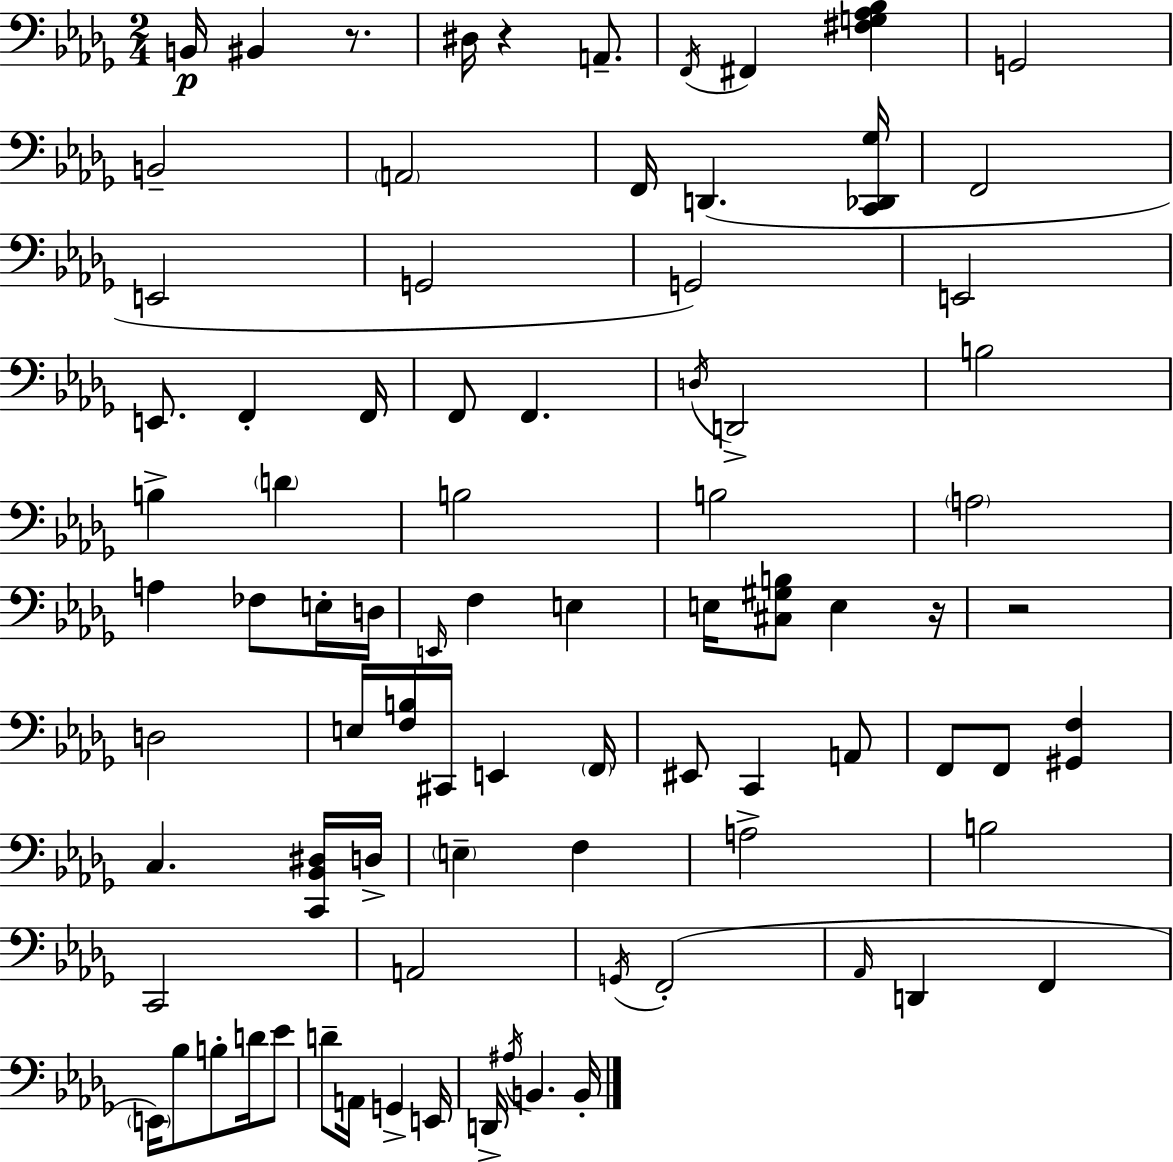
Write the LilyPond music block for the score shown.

{
  \clef bass
  \numericTimeSignature
  \time 2/4
  \key bes \minor
  b,16\p bis,4 r8. | dis16 r4 a,8.-- | \acciaccatura { f,16 } fis,4 <fis g aes bes>4 | g,2 | \break b,2-- | \parenthesize a,2 | f,16 d,4.( <c, des, ges>16 | f,2 | \break e,2 | g,2 | g,2) | e,2 | \break e,8. f,4-. f,16 | f,8 f,4. | \acciaccatura { d16 } d,2-> | b2 | \break b4-> \parenthesize d'4 | b2 | b2 | \parenthesize a2 | \break a4 fes8 e16-. d16 | \grace { e,16 } f4 e4 | e16 <cis gis b>8 e4 r16 | r2 | \break d2 | e16 <f b>16 cis,16 e,4 \parenthesize f,16 | eis,8 c,4 a,8 | f,8 f,8 <gis, f>4 | \break c4. <c, bes, dis>16 d16-> | \parenthesize e4-- f4 | a2-> | b2 | \break c,2 | a,2 | \acciaccatura { g,16 } f,2-.( | \grace { aes,16 } d,4 f,4 | \break \parenthesize e,16) bes8 b8-. d'16 ees'8 | d'8-- a,16 g,4-> e,16 | d,16-> \acciaccatura { ais16 } b,4. b,16-. | \bar "|."
}